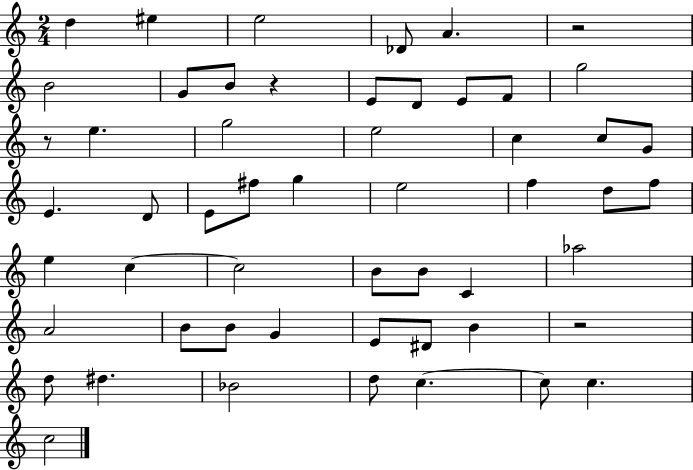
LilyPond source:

{
  \clef treble
  \numericTimeSignature
  \time 2/4
  \key c \major
  d''4 eis''4 | e''2 | des'8 a'4. | r2 | \break b'2 | g'8 b'8 r4 | e'8 d'8 e'8 f'8 | g''2 | \break r8 e''4. | g''2 | e''2 | c''4 c''8 g'8 | \break e'4. d'8 | e'8 fis''8 g''4 | e''2 | f''4 d''8 f''8 | \break e''4 c''4~ | c''2 | b'8 b'8 c'4 | aes''2 | \break a'2 | b'8 b'8 g'4 | e'8 dis'8 b'4 | r2 | \break d''8 dis''4. | bes'2 | d''8 c''4.~ | c''8 c''4. | \break c''2 | \bar "|."
}